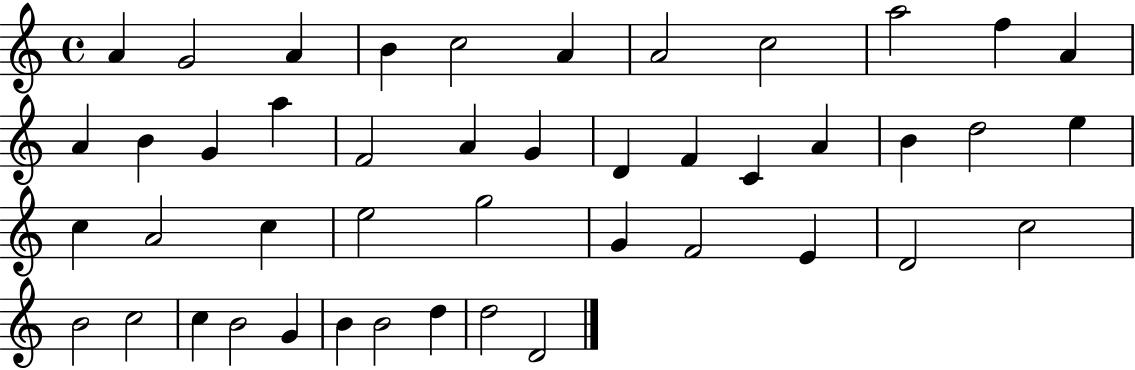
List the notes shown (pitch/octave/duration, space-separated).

A4/q G4/h A4/q B4/q C5/h A4/q A4/h C5/h A5/h F5/q A4/q A4/q B4/q G4/q A5/q F4/h A4/q G4/q D4/q F4/q C4/q A4/q B4/q D5/h E5/q C5/q A4/h C5/q E5/h G5/h G4/q F4/h E4/q D4/h C5/h B4/h C5/h C5/q B4/h G4/q B4/q B4/h D5/q D5/h D4/h